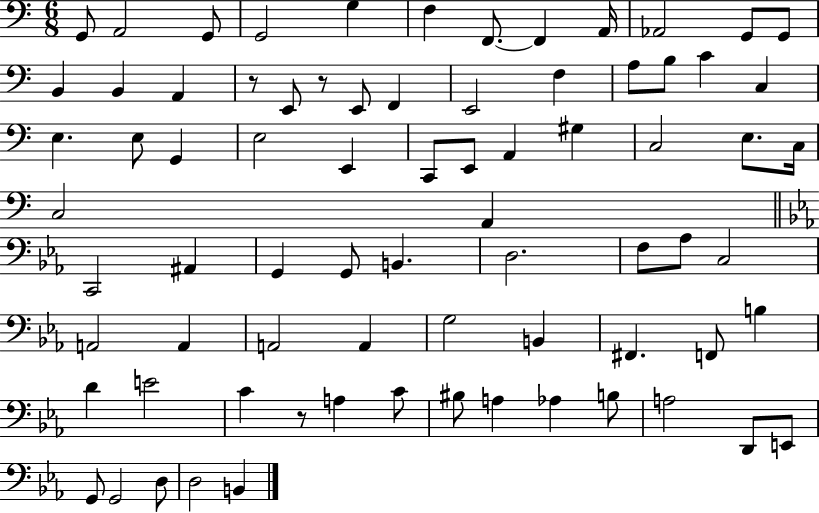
{
  \clef bass
  \numericTimeSignature
  \time 6/8
  \key c \major
  g,8 a,2 g,8 | g,2 g4 | f4 f,8.~ f,4 a,16 | aes,2 g,8 g,8 | \break b,4 b,4 a,4 | r8 e,8 r8 e,8 f,4 | e,2 f4 | a8 b8 c'4 c4 | \break e4. e8 g,4 | e2 e,4 | c,8 e,8 a,4 gis4 | c2 e8. c16 | \break c2 a,4 | \bar "||" \break \key ees \major c,2 ais,4 | g,4 g,8 b,4. | d2. | f8 aes8 c2 | \break a,2 a,4 | a,2 a,4 | g2 b,4 | fis,4. f,8 b4 | \break d'4 e'2 | c'4 r8 a4 c'8 | bis8 a4 aes4 b8 | a2 d,8 e,8 | \break g,8 g,2 d8 | d2 b,4 | \bar "|."
}